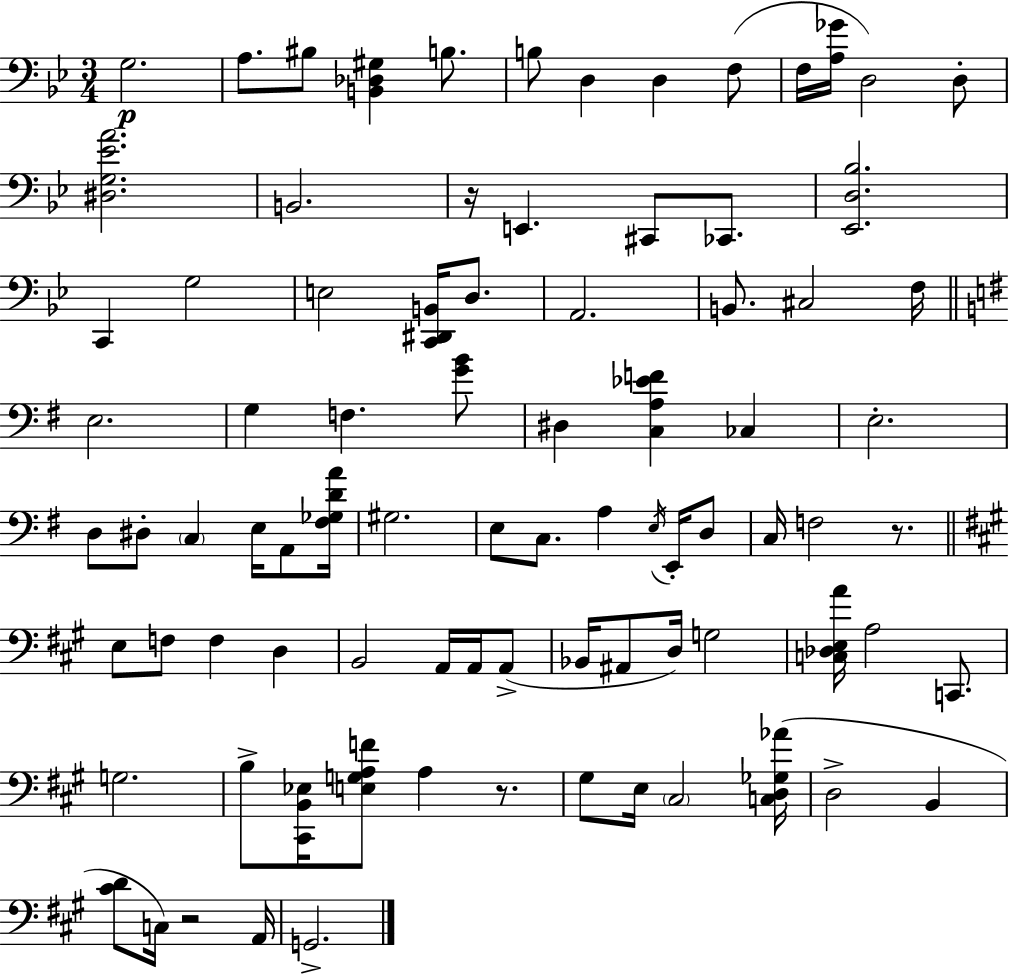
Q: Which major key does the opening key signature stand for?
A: Bb major